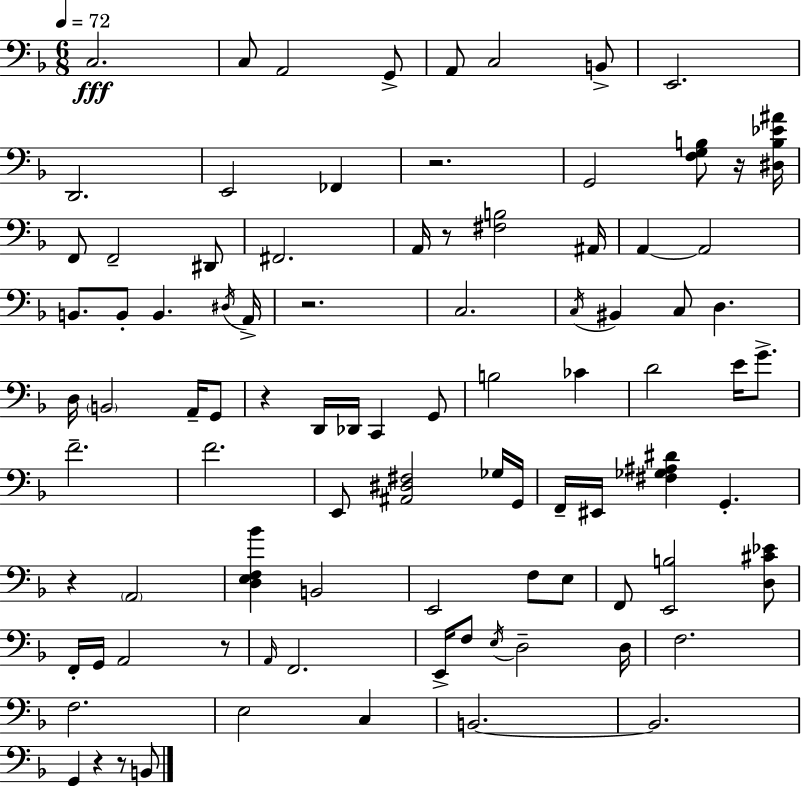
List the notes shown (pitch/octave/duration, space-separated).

C3/h. C3/e A2/h G2/e A2/e C3/h B2/e E2/h. D2/h. E2/h Fb2/q R/h. G2/h [F3,G3,B3]/e R/s [D#3,B3,Eb4,A#4]/s F2/e F2/h D#2/e F#2/h. A2/s R/e [F#3,B3]/h A#2/s A2/q A2/h B2/e. B2/e B2/q. {D#3/s} A2/s R/h. C3/h. {C3/s} B#2/q C3/e D3/q. D3/s B2/h A2/s G2/e R/q D2/s Db2/s C2/q G2/e B3/h Cb4/q D4/h E4/s G4/e. F4/h. F4/h. E2/e [A#2,D#3,F#3]/h Gb3/s G2/s F2/s E#2/s [F#3,Gb3,A#3,D#4]/q G2/q. R/q A2/h [D3,E3,F3,Bb4]/q B2/h E2/h F3/e E3/e F2/e [E2,B3]/h [D3,C#4,Eb4]/e F2/s G2/s A2/h R/e {A2/s} F2/h. E2/s F3/e {E3/s} D3/h D3/s F3/h. F3/h. E3/h C3/q B2/h. B2/h. G2/q R/q R/e B2/e